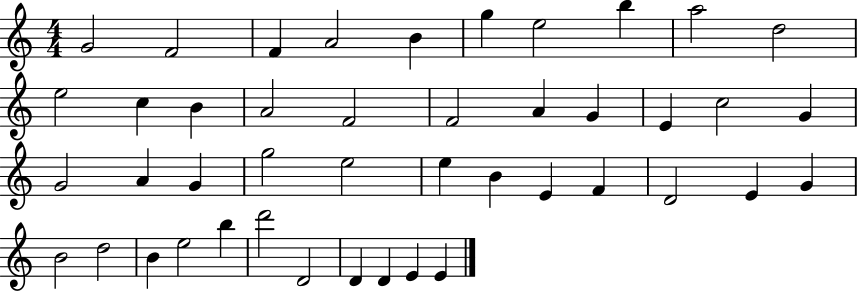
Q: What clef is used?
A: treble